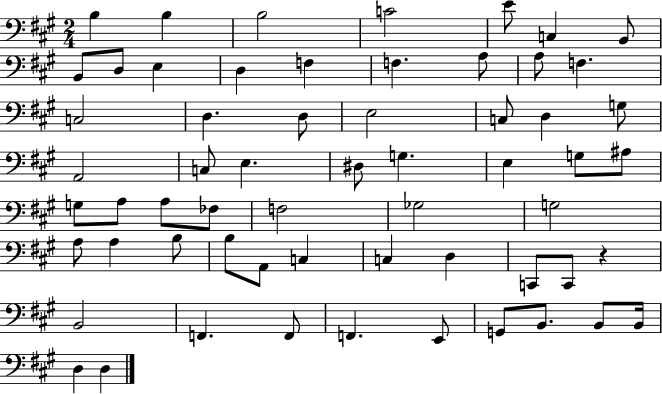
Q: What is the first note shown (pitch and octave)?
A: B3